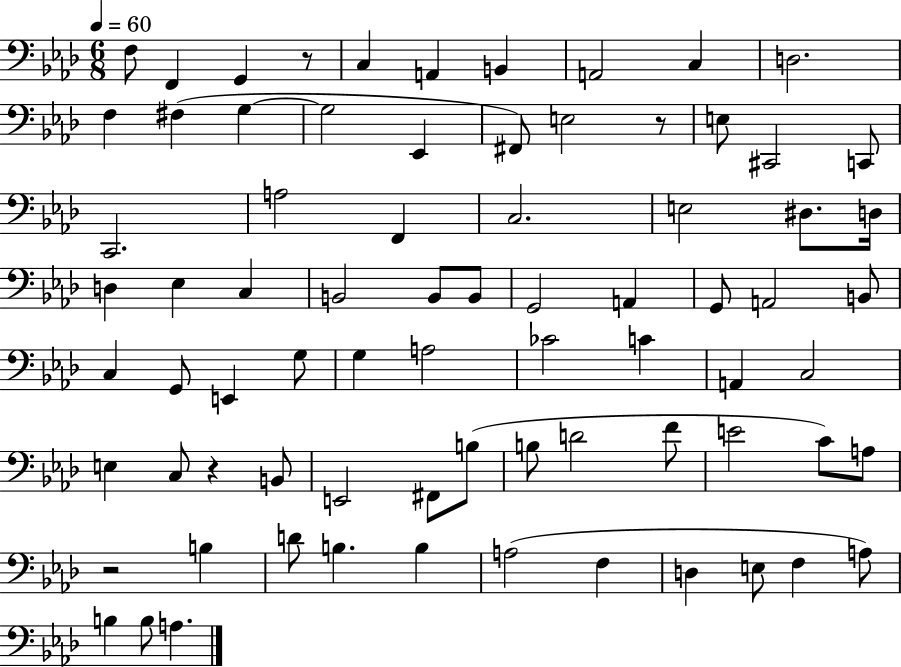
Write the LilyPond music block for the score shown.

{
  \clef bass
  \numericTimeSignature
  \time 6/8
  \key aes \major
  \tempo 4 = 60
  f8 f,4 g,4 r8 | c4 a,4 b,4 | a,2 c4 | d2. | \break f4 fis4( g4~ | g2 ees,4 | fis,8) e2 r8 | e8 cis,2 c,8 | \break c,2. | a2 f,4 | c2. | e2 dis8. d16 | \break d4 ees4 c4 | b,2 b,8 b,8 | g,2 a,4 | g,8 a,2 b,8 | \break c4 g,8 e,4 g8 | g4 a2 | ces'2 c'4 | a,4 c2 | \break e4 c8 r4 b,8 | e,2 fis,8 b8( | b8 d'2 f'8 | e'2 c'8) a8 | \break r2 b4 | d'8 b4. b4 | a2( f4 | d4 e8 f4 a8) | \break b4 b8 a4. | \bar "|."
}